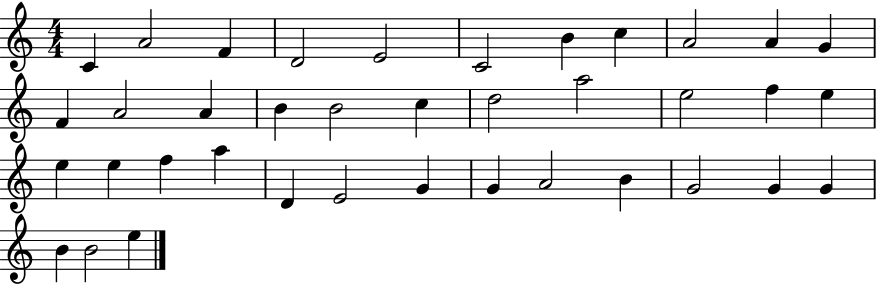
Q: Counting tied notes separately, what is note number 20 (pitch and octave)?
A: E5